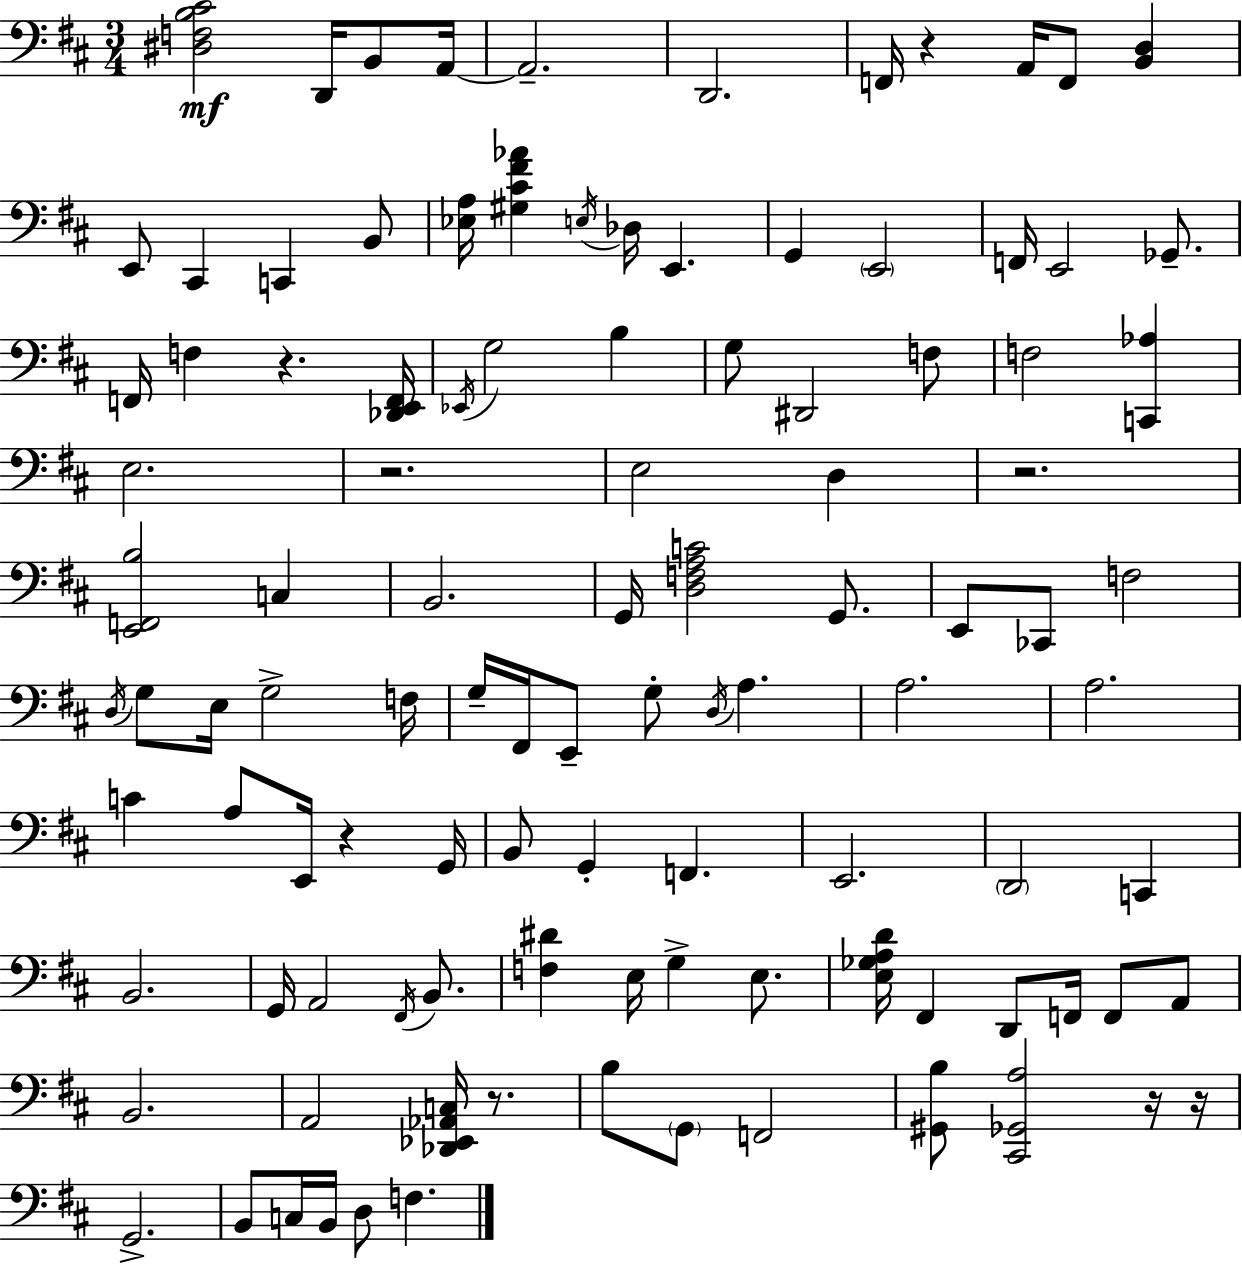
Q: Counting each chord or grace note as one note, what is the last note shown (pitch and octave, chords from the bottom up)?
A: F3